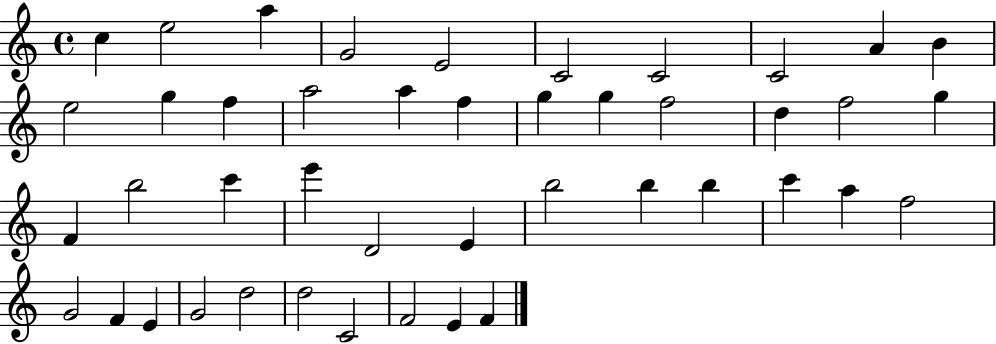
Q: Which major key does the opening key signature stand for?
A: C major